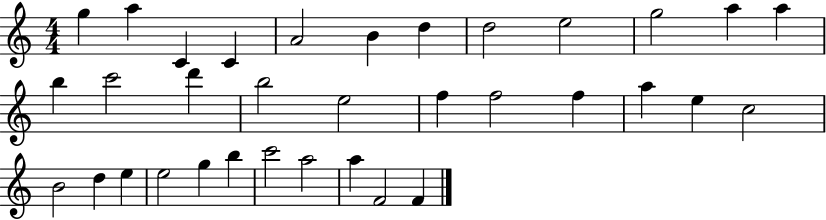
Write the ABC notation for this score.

X:1
T:
M:4/4
L:1/8
K:C
g2 a2 C2 C2 | A4 B2 d2 | d4 e4 | g4 a2 a2 |
b2 c'4 d'2 | b4 e4 | f2 f4 f2 | a2 e2 c4 |
B4 d2 e2 | e4 g2 b2 | c'4 a4 | a2 F4 F2 |]